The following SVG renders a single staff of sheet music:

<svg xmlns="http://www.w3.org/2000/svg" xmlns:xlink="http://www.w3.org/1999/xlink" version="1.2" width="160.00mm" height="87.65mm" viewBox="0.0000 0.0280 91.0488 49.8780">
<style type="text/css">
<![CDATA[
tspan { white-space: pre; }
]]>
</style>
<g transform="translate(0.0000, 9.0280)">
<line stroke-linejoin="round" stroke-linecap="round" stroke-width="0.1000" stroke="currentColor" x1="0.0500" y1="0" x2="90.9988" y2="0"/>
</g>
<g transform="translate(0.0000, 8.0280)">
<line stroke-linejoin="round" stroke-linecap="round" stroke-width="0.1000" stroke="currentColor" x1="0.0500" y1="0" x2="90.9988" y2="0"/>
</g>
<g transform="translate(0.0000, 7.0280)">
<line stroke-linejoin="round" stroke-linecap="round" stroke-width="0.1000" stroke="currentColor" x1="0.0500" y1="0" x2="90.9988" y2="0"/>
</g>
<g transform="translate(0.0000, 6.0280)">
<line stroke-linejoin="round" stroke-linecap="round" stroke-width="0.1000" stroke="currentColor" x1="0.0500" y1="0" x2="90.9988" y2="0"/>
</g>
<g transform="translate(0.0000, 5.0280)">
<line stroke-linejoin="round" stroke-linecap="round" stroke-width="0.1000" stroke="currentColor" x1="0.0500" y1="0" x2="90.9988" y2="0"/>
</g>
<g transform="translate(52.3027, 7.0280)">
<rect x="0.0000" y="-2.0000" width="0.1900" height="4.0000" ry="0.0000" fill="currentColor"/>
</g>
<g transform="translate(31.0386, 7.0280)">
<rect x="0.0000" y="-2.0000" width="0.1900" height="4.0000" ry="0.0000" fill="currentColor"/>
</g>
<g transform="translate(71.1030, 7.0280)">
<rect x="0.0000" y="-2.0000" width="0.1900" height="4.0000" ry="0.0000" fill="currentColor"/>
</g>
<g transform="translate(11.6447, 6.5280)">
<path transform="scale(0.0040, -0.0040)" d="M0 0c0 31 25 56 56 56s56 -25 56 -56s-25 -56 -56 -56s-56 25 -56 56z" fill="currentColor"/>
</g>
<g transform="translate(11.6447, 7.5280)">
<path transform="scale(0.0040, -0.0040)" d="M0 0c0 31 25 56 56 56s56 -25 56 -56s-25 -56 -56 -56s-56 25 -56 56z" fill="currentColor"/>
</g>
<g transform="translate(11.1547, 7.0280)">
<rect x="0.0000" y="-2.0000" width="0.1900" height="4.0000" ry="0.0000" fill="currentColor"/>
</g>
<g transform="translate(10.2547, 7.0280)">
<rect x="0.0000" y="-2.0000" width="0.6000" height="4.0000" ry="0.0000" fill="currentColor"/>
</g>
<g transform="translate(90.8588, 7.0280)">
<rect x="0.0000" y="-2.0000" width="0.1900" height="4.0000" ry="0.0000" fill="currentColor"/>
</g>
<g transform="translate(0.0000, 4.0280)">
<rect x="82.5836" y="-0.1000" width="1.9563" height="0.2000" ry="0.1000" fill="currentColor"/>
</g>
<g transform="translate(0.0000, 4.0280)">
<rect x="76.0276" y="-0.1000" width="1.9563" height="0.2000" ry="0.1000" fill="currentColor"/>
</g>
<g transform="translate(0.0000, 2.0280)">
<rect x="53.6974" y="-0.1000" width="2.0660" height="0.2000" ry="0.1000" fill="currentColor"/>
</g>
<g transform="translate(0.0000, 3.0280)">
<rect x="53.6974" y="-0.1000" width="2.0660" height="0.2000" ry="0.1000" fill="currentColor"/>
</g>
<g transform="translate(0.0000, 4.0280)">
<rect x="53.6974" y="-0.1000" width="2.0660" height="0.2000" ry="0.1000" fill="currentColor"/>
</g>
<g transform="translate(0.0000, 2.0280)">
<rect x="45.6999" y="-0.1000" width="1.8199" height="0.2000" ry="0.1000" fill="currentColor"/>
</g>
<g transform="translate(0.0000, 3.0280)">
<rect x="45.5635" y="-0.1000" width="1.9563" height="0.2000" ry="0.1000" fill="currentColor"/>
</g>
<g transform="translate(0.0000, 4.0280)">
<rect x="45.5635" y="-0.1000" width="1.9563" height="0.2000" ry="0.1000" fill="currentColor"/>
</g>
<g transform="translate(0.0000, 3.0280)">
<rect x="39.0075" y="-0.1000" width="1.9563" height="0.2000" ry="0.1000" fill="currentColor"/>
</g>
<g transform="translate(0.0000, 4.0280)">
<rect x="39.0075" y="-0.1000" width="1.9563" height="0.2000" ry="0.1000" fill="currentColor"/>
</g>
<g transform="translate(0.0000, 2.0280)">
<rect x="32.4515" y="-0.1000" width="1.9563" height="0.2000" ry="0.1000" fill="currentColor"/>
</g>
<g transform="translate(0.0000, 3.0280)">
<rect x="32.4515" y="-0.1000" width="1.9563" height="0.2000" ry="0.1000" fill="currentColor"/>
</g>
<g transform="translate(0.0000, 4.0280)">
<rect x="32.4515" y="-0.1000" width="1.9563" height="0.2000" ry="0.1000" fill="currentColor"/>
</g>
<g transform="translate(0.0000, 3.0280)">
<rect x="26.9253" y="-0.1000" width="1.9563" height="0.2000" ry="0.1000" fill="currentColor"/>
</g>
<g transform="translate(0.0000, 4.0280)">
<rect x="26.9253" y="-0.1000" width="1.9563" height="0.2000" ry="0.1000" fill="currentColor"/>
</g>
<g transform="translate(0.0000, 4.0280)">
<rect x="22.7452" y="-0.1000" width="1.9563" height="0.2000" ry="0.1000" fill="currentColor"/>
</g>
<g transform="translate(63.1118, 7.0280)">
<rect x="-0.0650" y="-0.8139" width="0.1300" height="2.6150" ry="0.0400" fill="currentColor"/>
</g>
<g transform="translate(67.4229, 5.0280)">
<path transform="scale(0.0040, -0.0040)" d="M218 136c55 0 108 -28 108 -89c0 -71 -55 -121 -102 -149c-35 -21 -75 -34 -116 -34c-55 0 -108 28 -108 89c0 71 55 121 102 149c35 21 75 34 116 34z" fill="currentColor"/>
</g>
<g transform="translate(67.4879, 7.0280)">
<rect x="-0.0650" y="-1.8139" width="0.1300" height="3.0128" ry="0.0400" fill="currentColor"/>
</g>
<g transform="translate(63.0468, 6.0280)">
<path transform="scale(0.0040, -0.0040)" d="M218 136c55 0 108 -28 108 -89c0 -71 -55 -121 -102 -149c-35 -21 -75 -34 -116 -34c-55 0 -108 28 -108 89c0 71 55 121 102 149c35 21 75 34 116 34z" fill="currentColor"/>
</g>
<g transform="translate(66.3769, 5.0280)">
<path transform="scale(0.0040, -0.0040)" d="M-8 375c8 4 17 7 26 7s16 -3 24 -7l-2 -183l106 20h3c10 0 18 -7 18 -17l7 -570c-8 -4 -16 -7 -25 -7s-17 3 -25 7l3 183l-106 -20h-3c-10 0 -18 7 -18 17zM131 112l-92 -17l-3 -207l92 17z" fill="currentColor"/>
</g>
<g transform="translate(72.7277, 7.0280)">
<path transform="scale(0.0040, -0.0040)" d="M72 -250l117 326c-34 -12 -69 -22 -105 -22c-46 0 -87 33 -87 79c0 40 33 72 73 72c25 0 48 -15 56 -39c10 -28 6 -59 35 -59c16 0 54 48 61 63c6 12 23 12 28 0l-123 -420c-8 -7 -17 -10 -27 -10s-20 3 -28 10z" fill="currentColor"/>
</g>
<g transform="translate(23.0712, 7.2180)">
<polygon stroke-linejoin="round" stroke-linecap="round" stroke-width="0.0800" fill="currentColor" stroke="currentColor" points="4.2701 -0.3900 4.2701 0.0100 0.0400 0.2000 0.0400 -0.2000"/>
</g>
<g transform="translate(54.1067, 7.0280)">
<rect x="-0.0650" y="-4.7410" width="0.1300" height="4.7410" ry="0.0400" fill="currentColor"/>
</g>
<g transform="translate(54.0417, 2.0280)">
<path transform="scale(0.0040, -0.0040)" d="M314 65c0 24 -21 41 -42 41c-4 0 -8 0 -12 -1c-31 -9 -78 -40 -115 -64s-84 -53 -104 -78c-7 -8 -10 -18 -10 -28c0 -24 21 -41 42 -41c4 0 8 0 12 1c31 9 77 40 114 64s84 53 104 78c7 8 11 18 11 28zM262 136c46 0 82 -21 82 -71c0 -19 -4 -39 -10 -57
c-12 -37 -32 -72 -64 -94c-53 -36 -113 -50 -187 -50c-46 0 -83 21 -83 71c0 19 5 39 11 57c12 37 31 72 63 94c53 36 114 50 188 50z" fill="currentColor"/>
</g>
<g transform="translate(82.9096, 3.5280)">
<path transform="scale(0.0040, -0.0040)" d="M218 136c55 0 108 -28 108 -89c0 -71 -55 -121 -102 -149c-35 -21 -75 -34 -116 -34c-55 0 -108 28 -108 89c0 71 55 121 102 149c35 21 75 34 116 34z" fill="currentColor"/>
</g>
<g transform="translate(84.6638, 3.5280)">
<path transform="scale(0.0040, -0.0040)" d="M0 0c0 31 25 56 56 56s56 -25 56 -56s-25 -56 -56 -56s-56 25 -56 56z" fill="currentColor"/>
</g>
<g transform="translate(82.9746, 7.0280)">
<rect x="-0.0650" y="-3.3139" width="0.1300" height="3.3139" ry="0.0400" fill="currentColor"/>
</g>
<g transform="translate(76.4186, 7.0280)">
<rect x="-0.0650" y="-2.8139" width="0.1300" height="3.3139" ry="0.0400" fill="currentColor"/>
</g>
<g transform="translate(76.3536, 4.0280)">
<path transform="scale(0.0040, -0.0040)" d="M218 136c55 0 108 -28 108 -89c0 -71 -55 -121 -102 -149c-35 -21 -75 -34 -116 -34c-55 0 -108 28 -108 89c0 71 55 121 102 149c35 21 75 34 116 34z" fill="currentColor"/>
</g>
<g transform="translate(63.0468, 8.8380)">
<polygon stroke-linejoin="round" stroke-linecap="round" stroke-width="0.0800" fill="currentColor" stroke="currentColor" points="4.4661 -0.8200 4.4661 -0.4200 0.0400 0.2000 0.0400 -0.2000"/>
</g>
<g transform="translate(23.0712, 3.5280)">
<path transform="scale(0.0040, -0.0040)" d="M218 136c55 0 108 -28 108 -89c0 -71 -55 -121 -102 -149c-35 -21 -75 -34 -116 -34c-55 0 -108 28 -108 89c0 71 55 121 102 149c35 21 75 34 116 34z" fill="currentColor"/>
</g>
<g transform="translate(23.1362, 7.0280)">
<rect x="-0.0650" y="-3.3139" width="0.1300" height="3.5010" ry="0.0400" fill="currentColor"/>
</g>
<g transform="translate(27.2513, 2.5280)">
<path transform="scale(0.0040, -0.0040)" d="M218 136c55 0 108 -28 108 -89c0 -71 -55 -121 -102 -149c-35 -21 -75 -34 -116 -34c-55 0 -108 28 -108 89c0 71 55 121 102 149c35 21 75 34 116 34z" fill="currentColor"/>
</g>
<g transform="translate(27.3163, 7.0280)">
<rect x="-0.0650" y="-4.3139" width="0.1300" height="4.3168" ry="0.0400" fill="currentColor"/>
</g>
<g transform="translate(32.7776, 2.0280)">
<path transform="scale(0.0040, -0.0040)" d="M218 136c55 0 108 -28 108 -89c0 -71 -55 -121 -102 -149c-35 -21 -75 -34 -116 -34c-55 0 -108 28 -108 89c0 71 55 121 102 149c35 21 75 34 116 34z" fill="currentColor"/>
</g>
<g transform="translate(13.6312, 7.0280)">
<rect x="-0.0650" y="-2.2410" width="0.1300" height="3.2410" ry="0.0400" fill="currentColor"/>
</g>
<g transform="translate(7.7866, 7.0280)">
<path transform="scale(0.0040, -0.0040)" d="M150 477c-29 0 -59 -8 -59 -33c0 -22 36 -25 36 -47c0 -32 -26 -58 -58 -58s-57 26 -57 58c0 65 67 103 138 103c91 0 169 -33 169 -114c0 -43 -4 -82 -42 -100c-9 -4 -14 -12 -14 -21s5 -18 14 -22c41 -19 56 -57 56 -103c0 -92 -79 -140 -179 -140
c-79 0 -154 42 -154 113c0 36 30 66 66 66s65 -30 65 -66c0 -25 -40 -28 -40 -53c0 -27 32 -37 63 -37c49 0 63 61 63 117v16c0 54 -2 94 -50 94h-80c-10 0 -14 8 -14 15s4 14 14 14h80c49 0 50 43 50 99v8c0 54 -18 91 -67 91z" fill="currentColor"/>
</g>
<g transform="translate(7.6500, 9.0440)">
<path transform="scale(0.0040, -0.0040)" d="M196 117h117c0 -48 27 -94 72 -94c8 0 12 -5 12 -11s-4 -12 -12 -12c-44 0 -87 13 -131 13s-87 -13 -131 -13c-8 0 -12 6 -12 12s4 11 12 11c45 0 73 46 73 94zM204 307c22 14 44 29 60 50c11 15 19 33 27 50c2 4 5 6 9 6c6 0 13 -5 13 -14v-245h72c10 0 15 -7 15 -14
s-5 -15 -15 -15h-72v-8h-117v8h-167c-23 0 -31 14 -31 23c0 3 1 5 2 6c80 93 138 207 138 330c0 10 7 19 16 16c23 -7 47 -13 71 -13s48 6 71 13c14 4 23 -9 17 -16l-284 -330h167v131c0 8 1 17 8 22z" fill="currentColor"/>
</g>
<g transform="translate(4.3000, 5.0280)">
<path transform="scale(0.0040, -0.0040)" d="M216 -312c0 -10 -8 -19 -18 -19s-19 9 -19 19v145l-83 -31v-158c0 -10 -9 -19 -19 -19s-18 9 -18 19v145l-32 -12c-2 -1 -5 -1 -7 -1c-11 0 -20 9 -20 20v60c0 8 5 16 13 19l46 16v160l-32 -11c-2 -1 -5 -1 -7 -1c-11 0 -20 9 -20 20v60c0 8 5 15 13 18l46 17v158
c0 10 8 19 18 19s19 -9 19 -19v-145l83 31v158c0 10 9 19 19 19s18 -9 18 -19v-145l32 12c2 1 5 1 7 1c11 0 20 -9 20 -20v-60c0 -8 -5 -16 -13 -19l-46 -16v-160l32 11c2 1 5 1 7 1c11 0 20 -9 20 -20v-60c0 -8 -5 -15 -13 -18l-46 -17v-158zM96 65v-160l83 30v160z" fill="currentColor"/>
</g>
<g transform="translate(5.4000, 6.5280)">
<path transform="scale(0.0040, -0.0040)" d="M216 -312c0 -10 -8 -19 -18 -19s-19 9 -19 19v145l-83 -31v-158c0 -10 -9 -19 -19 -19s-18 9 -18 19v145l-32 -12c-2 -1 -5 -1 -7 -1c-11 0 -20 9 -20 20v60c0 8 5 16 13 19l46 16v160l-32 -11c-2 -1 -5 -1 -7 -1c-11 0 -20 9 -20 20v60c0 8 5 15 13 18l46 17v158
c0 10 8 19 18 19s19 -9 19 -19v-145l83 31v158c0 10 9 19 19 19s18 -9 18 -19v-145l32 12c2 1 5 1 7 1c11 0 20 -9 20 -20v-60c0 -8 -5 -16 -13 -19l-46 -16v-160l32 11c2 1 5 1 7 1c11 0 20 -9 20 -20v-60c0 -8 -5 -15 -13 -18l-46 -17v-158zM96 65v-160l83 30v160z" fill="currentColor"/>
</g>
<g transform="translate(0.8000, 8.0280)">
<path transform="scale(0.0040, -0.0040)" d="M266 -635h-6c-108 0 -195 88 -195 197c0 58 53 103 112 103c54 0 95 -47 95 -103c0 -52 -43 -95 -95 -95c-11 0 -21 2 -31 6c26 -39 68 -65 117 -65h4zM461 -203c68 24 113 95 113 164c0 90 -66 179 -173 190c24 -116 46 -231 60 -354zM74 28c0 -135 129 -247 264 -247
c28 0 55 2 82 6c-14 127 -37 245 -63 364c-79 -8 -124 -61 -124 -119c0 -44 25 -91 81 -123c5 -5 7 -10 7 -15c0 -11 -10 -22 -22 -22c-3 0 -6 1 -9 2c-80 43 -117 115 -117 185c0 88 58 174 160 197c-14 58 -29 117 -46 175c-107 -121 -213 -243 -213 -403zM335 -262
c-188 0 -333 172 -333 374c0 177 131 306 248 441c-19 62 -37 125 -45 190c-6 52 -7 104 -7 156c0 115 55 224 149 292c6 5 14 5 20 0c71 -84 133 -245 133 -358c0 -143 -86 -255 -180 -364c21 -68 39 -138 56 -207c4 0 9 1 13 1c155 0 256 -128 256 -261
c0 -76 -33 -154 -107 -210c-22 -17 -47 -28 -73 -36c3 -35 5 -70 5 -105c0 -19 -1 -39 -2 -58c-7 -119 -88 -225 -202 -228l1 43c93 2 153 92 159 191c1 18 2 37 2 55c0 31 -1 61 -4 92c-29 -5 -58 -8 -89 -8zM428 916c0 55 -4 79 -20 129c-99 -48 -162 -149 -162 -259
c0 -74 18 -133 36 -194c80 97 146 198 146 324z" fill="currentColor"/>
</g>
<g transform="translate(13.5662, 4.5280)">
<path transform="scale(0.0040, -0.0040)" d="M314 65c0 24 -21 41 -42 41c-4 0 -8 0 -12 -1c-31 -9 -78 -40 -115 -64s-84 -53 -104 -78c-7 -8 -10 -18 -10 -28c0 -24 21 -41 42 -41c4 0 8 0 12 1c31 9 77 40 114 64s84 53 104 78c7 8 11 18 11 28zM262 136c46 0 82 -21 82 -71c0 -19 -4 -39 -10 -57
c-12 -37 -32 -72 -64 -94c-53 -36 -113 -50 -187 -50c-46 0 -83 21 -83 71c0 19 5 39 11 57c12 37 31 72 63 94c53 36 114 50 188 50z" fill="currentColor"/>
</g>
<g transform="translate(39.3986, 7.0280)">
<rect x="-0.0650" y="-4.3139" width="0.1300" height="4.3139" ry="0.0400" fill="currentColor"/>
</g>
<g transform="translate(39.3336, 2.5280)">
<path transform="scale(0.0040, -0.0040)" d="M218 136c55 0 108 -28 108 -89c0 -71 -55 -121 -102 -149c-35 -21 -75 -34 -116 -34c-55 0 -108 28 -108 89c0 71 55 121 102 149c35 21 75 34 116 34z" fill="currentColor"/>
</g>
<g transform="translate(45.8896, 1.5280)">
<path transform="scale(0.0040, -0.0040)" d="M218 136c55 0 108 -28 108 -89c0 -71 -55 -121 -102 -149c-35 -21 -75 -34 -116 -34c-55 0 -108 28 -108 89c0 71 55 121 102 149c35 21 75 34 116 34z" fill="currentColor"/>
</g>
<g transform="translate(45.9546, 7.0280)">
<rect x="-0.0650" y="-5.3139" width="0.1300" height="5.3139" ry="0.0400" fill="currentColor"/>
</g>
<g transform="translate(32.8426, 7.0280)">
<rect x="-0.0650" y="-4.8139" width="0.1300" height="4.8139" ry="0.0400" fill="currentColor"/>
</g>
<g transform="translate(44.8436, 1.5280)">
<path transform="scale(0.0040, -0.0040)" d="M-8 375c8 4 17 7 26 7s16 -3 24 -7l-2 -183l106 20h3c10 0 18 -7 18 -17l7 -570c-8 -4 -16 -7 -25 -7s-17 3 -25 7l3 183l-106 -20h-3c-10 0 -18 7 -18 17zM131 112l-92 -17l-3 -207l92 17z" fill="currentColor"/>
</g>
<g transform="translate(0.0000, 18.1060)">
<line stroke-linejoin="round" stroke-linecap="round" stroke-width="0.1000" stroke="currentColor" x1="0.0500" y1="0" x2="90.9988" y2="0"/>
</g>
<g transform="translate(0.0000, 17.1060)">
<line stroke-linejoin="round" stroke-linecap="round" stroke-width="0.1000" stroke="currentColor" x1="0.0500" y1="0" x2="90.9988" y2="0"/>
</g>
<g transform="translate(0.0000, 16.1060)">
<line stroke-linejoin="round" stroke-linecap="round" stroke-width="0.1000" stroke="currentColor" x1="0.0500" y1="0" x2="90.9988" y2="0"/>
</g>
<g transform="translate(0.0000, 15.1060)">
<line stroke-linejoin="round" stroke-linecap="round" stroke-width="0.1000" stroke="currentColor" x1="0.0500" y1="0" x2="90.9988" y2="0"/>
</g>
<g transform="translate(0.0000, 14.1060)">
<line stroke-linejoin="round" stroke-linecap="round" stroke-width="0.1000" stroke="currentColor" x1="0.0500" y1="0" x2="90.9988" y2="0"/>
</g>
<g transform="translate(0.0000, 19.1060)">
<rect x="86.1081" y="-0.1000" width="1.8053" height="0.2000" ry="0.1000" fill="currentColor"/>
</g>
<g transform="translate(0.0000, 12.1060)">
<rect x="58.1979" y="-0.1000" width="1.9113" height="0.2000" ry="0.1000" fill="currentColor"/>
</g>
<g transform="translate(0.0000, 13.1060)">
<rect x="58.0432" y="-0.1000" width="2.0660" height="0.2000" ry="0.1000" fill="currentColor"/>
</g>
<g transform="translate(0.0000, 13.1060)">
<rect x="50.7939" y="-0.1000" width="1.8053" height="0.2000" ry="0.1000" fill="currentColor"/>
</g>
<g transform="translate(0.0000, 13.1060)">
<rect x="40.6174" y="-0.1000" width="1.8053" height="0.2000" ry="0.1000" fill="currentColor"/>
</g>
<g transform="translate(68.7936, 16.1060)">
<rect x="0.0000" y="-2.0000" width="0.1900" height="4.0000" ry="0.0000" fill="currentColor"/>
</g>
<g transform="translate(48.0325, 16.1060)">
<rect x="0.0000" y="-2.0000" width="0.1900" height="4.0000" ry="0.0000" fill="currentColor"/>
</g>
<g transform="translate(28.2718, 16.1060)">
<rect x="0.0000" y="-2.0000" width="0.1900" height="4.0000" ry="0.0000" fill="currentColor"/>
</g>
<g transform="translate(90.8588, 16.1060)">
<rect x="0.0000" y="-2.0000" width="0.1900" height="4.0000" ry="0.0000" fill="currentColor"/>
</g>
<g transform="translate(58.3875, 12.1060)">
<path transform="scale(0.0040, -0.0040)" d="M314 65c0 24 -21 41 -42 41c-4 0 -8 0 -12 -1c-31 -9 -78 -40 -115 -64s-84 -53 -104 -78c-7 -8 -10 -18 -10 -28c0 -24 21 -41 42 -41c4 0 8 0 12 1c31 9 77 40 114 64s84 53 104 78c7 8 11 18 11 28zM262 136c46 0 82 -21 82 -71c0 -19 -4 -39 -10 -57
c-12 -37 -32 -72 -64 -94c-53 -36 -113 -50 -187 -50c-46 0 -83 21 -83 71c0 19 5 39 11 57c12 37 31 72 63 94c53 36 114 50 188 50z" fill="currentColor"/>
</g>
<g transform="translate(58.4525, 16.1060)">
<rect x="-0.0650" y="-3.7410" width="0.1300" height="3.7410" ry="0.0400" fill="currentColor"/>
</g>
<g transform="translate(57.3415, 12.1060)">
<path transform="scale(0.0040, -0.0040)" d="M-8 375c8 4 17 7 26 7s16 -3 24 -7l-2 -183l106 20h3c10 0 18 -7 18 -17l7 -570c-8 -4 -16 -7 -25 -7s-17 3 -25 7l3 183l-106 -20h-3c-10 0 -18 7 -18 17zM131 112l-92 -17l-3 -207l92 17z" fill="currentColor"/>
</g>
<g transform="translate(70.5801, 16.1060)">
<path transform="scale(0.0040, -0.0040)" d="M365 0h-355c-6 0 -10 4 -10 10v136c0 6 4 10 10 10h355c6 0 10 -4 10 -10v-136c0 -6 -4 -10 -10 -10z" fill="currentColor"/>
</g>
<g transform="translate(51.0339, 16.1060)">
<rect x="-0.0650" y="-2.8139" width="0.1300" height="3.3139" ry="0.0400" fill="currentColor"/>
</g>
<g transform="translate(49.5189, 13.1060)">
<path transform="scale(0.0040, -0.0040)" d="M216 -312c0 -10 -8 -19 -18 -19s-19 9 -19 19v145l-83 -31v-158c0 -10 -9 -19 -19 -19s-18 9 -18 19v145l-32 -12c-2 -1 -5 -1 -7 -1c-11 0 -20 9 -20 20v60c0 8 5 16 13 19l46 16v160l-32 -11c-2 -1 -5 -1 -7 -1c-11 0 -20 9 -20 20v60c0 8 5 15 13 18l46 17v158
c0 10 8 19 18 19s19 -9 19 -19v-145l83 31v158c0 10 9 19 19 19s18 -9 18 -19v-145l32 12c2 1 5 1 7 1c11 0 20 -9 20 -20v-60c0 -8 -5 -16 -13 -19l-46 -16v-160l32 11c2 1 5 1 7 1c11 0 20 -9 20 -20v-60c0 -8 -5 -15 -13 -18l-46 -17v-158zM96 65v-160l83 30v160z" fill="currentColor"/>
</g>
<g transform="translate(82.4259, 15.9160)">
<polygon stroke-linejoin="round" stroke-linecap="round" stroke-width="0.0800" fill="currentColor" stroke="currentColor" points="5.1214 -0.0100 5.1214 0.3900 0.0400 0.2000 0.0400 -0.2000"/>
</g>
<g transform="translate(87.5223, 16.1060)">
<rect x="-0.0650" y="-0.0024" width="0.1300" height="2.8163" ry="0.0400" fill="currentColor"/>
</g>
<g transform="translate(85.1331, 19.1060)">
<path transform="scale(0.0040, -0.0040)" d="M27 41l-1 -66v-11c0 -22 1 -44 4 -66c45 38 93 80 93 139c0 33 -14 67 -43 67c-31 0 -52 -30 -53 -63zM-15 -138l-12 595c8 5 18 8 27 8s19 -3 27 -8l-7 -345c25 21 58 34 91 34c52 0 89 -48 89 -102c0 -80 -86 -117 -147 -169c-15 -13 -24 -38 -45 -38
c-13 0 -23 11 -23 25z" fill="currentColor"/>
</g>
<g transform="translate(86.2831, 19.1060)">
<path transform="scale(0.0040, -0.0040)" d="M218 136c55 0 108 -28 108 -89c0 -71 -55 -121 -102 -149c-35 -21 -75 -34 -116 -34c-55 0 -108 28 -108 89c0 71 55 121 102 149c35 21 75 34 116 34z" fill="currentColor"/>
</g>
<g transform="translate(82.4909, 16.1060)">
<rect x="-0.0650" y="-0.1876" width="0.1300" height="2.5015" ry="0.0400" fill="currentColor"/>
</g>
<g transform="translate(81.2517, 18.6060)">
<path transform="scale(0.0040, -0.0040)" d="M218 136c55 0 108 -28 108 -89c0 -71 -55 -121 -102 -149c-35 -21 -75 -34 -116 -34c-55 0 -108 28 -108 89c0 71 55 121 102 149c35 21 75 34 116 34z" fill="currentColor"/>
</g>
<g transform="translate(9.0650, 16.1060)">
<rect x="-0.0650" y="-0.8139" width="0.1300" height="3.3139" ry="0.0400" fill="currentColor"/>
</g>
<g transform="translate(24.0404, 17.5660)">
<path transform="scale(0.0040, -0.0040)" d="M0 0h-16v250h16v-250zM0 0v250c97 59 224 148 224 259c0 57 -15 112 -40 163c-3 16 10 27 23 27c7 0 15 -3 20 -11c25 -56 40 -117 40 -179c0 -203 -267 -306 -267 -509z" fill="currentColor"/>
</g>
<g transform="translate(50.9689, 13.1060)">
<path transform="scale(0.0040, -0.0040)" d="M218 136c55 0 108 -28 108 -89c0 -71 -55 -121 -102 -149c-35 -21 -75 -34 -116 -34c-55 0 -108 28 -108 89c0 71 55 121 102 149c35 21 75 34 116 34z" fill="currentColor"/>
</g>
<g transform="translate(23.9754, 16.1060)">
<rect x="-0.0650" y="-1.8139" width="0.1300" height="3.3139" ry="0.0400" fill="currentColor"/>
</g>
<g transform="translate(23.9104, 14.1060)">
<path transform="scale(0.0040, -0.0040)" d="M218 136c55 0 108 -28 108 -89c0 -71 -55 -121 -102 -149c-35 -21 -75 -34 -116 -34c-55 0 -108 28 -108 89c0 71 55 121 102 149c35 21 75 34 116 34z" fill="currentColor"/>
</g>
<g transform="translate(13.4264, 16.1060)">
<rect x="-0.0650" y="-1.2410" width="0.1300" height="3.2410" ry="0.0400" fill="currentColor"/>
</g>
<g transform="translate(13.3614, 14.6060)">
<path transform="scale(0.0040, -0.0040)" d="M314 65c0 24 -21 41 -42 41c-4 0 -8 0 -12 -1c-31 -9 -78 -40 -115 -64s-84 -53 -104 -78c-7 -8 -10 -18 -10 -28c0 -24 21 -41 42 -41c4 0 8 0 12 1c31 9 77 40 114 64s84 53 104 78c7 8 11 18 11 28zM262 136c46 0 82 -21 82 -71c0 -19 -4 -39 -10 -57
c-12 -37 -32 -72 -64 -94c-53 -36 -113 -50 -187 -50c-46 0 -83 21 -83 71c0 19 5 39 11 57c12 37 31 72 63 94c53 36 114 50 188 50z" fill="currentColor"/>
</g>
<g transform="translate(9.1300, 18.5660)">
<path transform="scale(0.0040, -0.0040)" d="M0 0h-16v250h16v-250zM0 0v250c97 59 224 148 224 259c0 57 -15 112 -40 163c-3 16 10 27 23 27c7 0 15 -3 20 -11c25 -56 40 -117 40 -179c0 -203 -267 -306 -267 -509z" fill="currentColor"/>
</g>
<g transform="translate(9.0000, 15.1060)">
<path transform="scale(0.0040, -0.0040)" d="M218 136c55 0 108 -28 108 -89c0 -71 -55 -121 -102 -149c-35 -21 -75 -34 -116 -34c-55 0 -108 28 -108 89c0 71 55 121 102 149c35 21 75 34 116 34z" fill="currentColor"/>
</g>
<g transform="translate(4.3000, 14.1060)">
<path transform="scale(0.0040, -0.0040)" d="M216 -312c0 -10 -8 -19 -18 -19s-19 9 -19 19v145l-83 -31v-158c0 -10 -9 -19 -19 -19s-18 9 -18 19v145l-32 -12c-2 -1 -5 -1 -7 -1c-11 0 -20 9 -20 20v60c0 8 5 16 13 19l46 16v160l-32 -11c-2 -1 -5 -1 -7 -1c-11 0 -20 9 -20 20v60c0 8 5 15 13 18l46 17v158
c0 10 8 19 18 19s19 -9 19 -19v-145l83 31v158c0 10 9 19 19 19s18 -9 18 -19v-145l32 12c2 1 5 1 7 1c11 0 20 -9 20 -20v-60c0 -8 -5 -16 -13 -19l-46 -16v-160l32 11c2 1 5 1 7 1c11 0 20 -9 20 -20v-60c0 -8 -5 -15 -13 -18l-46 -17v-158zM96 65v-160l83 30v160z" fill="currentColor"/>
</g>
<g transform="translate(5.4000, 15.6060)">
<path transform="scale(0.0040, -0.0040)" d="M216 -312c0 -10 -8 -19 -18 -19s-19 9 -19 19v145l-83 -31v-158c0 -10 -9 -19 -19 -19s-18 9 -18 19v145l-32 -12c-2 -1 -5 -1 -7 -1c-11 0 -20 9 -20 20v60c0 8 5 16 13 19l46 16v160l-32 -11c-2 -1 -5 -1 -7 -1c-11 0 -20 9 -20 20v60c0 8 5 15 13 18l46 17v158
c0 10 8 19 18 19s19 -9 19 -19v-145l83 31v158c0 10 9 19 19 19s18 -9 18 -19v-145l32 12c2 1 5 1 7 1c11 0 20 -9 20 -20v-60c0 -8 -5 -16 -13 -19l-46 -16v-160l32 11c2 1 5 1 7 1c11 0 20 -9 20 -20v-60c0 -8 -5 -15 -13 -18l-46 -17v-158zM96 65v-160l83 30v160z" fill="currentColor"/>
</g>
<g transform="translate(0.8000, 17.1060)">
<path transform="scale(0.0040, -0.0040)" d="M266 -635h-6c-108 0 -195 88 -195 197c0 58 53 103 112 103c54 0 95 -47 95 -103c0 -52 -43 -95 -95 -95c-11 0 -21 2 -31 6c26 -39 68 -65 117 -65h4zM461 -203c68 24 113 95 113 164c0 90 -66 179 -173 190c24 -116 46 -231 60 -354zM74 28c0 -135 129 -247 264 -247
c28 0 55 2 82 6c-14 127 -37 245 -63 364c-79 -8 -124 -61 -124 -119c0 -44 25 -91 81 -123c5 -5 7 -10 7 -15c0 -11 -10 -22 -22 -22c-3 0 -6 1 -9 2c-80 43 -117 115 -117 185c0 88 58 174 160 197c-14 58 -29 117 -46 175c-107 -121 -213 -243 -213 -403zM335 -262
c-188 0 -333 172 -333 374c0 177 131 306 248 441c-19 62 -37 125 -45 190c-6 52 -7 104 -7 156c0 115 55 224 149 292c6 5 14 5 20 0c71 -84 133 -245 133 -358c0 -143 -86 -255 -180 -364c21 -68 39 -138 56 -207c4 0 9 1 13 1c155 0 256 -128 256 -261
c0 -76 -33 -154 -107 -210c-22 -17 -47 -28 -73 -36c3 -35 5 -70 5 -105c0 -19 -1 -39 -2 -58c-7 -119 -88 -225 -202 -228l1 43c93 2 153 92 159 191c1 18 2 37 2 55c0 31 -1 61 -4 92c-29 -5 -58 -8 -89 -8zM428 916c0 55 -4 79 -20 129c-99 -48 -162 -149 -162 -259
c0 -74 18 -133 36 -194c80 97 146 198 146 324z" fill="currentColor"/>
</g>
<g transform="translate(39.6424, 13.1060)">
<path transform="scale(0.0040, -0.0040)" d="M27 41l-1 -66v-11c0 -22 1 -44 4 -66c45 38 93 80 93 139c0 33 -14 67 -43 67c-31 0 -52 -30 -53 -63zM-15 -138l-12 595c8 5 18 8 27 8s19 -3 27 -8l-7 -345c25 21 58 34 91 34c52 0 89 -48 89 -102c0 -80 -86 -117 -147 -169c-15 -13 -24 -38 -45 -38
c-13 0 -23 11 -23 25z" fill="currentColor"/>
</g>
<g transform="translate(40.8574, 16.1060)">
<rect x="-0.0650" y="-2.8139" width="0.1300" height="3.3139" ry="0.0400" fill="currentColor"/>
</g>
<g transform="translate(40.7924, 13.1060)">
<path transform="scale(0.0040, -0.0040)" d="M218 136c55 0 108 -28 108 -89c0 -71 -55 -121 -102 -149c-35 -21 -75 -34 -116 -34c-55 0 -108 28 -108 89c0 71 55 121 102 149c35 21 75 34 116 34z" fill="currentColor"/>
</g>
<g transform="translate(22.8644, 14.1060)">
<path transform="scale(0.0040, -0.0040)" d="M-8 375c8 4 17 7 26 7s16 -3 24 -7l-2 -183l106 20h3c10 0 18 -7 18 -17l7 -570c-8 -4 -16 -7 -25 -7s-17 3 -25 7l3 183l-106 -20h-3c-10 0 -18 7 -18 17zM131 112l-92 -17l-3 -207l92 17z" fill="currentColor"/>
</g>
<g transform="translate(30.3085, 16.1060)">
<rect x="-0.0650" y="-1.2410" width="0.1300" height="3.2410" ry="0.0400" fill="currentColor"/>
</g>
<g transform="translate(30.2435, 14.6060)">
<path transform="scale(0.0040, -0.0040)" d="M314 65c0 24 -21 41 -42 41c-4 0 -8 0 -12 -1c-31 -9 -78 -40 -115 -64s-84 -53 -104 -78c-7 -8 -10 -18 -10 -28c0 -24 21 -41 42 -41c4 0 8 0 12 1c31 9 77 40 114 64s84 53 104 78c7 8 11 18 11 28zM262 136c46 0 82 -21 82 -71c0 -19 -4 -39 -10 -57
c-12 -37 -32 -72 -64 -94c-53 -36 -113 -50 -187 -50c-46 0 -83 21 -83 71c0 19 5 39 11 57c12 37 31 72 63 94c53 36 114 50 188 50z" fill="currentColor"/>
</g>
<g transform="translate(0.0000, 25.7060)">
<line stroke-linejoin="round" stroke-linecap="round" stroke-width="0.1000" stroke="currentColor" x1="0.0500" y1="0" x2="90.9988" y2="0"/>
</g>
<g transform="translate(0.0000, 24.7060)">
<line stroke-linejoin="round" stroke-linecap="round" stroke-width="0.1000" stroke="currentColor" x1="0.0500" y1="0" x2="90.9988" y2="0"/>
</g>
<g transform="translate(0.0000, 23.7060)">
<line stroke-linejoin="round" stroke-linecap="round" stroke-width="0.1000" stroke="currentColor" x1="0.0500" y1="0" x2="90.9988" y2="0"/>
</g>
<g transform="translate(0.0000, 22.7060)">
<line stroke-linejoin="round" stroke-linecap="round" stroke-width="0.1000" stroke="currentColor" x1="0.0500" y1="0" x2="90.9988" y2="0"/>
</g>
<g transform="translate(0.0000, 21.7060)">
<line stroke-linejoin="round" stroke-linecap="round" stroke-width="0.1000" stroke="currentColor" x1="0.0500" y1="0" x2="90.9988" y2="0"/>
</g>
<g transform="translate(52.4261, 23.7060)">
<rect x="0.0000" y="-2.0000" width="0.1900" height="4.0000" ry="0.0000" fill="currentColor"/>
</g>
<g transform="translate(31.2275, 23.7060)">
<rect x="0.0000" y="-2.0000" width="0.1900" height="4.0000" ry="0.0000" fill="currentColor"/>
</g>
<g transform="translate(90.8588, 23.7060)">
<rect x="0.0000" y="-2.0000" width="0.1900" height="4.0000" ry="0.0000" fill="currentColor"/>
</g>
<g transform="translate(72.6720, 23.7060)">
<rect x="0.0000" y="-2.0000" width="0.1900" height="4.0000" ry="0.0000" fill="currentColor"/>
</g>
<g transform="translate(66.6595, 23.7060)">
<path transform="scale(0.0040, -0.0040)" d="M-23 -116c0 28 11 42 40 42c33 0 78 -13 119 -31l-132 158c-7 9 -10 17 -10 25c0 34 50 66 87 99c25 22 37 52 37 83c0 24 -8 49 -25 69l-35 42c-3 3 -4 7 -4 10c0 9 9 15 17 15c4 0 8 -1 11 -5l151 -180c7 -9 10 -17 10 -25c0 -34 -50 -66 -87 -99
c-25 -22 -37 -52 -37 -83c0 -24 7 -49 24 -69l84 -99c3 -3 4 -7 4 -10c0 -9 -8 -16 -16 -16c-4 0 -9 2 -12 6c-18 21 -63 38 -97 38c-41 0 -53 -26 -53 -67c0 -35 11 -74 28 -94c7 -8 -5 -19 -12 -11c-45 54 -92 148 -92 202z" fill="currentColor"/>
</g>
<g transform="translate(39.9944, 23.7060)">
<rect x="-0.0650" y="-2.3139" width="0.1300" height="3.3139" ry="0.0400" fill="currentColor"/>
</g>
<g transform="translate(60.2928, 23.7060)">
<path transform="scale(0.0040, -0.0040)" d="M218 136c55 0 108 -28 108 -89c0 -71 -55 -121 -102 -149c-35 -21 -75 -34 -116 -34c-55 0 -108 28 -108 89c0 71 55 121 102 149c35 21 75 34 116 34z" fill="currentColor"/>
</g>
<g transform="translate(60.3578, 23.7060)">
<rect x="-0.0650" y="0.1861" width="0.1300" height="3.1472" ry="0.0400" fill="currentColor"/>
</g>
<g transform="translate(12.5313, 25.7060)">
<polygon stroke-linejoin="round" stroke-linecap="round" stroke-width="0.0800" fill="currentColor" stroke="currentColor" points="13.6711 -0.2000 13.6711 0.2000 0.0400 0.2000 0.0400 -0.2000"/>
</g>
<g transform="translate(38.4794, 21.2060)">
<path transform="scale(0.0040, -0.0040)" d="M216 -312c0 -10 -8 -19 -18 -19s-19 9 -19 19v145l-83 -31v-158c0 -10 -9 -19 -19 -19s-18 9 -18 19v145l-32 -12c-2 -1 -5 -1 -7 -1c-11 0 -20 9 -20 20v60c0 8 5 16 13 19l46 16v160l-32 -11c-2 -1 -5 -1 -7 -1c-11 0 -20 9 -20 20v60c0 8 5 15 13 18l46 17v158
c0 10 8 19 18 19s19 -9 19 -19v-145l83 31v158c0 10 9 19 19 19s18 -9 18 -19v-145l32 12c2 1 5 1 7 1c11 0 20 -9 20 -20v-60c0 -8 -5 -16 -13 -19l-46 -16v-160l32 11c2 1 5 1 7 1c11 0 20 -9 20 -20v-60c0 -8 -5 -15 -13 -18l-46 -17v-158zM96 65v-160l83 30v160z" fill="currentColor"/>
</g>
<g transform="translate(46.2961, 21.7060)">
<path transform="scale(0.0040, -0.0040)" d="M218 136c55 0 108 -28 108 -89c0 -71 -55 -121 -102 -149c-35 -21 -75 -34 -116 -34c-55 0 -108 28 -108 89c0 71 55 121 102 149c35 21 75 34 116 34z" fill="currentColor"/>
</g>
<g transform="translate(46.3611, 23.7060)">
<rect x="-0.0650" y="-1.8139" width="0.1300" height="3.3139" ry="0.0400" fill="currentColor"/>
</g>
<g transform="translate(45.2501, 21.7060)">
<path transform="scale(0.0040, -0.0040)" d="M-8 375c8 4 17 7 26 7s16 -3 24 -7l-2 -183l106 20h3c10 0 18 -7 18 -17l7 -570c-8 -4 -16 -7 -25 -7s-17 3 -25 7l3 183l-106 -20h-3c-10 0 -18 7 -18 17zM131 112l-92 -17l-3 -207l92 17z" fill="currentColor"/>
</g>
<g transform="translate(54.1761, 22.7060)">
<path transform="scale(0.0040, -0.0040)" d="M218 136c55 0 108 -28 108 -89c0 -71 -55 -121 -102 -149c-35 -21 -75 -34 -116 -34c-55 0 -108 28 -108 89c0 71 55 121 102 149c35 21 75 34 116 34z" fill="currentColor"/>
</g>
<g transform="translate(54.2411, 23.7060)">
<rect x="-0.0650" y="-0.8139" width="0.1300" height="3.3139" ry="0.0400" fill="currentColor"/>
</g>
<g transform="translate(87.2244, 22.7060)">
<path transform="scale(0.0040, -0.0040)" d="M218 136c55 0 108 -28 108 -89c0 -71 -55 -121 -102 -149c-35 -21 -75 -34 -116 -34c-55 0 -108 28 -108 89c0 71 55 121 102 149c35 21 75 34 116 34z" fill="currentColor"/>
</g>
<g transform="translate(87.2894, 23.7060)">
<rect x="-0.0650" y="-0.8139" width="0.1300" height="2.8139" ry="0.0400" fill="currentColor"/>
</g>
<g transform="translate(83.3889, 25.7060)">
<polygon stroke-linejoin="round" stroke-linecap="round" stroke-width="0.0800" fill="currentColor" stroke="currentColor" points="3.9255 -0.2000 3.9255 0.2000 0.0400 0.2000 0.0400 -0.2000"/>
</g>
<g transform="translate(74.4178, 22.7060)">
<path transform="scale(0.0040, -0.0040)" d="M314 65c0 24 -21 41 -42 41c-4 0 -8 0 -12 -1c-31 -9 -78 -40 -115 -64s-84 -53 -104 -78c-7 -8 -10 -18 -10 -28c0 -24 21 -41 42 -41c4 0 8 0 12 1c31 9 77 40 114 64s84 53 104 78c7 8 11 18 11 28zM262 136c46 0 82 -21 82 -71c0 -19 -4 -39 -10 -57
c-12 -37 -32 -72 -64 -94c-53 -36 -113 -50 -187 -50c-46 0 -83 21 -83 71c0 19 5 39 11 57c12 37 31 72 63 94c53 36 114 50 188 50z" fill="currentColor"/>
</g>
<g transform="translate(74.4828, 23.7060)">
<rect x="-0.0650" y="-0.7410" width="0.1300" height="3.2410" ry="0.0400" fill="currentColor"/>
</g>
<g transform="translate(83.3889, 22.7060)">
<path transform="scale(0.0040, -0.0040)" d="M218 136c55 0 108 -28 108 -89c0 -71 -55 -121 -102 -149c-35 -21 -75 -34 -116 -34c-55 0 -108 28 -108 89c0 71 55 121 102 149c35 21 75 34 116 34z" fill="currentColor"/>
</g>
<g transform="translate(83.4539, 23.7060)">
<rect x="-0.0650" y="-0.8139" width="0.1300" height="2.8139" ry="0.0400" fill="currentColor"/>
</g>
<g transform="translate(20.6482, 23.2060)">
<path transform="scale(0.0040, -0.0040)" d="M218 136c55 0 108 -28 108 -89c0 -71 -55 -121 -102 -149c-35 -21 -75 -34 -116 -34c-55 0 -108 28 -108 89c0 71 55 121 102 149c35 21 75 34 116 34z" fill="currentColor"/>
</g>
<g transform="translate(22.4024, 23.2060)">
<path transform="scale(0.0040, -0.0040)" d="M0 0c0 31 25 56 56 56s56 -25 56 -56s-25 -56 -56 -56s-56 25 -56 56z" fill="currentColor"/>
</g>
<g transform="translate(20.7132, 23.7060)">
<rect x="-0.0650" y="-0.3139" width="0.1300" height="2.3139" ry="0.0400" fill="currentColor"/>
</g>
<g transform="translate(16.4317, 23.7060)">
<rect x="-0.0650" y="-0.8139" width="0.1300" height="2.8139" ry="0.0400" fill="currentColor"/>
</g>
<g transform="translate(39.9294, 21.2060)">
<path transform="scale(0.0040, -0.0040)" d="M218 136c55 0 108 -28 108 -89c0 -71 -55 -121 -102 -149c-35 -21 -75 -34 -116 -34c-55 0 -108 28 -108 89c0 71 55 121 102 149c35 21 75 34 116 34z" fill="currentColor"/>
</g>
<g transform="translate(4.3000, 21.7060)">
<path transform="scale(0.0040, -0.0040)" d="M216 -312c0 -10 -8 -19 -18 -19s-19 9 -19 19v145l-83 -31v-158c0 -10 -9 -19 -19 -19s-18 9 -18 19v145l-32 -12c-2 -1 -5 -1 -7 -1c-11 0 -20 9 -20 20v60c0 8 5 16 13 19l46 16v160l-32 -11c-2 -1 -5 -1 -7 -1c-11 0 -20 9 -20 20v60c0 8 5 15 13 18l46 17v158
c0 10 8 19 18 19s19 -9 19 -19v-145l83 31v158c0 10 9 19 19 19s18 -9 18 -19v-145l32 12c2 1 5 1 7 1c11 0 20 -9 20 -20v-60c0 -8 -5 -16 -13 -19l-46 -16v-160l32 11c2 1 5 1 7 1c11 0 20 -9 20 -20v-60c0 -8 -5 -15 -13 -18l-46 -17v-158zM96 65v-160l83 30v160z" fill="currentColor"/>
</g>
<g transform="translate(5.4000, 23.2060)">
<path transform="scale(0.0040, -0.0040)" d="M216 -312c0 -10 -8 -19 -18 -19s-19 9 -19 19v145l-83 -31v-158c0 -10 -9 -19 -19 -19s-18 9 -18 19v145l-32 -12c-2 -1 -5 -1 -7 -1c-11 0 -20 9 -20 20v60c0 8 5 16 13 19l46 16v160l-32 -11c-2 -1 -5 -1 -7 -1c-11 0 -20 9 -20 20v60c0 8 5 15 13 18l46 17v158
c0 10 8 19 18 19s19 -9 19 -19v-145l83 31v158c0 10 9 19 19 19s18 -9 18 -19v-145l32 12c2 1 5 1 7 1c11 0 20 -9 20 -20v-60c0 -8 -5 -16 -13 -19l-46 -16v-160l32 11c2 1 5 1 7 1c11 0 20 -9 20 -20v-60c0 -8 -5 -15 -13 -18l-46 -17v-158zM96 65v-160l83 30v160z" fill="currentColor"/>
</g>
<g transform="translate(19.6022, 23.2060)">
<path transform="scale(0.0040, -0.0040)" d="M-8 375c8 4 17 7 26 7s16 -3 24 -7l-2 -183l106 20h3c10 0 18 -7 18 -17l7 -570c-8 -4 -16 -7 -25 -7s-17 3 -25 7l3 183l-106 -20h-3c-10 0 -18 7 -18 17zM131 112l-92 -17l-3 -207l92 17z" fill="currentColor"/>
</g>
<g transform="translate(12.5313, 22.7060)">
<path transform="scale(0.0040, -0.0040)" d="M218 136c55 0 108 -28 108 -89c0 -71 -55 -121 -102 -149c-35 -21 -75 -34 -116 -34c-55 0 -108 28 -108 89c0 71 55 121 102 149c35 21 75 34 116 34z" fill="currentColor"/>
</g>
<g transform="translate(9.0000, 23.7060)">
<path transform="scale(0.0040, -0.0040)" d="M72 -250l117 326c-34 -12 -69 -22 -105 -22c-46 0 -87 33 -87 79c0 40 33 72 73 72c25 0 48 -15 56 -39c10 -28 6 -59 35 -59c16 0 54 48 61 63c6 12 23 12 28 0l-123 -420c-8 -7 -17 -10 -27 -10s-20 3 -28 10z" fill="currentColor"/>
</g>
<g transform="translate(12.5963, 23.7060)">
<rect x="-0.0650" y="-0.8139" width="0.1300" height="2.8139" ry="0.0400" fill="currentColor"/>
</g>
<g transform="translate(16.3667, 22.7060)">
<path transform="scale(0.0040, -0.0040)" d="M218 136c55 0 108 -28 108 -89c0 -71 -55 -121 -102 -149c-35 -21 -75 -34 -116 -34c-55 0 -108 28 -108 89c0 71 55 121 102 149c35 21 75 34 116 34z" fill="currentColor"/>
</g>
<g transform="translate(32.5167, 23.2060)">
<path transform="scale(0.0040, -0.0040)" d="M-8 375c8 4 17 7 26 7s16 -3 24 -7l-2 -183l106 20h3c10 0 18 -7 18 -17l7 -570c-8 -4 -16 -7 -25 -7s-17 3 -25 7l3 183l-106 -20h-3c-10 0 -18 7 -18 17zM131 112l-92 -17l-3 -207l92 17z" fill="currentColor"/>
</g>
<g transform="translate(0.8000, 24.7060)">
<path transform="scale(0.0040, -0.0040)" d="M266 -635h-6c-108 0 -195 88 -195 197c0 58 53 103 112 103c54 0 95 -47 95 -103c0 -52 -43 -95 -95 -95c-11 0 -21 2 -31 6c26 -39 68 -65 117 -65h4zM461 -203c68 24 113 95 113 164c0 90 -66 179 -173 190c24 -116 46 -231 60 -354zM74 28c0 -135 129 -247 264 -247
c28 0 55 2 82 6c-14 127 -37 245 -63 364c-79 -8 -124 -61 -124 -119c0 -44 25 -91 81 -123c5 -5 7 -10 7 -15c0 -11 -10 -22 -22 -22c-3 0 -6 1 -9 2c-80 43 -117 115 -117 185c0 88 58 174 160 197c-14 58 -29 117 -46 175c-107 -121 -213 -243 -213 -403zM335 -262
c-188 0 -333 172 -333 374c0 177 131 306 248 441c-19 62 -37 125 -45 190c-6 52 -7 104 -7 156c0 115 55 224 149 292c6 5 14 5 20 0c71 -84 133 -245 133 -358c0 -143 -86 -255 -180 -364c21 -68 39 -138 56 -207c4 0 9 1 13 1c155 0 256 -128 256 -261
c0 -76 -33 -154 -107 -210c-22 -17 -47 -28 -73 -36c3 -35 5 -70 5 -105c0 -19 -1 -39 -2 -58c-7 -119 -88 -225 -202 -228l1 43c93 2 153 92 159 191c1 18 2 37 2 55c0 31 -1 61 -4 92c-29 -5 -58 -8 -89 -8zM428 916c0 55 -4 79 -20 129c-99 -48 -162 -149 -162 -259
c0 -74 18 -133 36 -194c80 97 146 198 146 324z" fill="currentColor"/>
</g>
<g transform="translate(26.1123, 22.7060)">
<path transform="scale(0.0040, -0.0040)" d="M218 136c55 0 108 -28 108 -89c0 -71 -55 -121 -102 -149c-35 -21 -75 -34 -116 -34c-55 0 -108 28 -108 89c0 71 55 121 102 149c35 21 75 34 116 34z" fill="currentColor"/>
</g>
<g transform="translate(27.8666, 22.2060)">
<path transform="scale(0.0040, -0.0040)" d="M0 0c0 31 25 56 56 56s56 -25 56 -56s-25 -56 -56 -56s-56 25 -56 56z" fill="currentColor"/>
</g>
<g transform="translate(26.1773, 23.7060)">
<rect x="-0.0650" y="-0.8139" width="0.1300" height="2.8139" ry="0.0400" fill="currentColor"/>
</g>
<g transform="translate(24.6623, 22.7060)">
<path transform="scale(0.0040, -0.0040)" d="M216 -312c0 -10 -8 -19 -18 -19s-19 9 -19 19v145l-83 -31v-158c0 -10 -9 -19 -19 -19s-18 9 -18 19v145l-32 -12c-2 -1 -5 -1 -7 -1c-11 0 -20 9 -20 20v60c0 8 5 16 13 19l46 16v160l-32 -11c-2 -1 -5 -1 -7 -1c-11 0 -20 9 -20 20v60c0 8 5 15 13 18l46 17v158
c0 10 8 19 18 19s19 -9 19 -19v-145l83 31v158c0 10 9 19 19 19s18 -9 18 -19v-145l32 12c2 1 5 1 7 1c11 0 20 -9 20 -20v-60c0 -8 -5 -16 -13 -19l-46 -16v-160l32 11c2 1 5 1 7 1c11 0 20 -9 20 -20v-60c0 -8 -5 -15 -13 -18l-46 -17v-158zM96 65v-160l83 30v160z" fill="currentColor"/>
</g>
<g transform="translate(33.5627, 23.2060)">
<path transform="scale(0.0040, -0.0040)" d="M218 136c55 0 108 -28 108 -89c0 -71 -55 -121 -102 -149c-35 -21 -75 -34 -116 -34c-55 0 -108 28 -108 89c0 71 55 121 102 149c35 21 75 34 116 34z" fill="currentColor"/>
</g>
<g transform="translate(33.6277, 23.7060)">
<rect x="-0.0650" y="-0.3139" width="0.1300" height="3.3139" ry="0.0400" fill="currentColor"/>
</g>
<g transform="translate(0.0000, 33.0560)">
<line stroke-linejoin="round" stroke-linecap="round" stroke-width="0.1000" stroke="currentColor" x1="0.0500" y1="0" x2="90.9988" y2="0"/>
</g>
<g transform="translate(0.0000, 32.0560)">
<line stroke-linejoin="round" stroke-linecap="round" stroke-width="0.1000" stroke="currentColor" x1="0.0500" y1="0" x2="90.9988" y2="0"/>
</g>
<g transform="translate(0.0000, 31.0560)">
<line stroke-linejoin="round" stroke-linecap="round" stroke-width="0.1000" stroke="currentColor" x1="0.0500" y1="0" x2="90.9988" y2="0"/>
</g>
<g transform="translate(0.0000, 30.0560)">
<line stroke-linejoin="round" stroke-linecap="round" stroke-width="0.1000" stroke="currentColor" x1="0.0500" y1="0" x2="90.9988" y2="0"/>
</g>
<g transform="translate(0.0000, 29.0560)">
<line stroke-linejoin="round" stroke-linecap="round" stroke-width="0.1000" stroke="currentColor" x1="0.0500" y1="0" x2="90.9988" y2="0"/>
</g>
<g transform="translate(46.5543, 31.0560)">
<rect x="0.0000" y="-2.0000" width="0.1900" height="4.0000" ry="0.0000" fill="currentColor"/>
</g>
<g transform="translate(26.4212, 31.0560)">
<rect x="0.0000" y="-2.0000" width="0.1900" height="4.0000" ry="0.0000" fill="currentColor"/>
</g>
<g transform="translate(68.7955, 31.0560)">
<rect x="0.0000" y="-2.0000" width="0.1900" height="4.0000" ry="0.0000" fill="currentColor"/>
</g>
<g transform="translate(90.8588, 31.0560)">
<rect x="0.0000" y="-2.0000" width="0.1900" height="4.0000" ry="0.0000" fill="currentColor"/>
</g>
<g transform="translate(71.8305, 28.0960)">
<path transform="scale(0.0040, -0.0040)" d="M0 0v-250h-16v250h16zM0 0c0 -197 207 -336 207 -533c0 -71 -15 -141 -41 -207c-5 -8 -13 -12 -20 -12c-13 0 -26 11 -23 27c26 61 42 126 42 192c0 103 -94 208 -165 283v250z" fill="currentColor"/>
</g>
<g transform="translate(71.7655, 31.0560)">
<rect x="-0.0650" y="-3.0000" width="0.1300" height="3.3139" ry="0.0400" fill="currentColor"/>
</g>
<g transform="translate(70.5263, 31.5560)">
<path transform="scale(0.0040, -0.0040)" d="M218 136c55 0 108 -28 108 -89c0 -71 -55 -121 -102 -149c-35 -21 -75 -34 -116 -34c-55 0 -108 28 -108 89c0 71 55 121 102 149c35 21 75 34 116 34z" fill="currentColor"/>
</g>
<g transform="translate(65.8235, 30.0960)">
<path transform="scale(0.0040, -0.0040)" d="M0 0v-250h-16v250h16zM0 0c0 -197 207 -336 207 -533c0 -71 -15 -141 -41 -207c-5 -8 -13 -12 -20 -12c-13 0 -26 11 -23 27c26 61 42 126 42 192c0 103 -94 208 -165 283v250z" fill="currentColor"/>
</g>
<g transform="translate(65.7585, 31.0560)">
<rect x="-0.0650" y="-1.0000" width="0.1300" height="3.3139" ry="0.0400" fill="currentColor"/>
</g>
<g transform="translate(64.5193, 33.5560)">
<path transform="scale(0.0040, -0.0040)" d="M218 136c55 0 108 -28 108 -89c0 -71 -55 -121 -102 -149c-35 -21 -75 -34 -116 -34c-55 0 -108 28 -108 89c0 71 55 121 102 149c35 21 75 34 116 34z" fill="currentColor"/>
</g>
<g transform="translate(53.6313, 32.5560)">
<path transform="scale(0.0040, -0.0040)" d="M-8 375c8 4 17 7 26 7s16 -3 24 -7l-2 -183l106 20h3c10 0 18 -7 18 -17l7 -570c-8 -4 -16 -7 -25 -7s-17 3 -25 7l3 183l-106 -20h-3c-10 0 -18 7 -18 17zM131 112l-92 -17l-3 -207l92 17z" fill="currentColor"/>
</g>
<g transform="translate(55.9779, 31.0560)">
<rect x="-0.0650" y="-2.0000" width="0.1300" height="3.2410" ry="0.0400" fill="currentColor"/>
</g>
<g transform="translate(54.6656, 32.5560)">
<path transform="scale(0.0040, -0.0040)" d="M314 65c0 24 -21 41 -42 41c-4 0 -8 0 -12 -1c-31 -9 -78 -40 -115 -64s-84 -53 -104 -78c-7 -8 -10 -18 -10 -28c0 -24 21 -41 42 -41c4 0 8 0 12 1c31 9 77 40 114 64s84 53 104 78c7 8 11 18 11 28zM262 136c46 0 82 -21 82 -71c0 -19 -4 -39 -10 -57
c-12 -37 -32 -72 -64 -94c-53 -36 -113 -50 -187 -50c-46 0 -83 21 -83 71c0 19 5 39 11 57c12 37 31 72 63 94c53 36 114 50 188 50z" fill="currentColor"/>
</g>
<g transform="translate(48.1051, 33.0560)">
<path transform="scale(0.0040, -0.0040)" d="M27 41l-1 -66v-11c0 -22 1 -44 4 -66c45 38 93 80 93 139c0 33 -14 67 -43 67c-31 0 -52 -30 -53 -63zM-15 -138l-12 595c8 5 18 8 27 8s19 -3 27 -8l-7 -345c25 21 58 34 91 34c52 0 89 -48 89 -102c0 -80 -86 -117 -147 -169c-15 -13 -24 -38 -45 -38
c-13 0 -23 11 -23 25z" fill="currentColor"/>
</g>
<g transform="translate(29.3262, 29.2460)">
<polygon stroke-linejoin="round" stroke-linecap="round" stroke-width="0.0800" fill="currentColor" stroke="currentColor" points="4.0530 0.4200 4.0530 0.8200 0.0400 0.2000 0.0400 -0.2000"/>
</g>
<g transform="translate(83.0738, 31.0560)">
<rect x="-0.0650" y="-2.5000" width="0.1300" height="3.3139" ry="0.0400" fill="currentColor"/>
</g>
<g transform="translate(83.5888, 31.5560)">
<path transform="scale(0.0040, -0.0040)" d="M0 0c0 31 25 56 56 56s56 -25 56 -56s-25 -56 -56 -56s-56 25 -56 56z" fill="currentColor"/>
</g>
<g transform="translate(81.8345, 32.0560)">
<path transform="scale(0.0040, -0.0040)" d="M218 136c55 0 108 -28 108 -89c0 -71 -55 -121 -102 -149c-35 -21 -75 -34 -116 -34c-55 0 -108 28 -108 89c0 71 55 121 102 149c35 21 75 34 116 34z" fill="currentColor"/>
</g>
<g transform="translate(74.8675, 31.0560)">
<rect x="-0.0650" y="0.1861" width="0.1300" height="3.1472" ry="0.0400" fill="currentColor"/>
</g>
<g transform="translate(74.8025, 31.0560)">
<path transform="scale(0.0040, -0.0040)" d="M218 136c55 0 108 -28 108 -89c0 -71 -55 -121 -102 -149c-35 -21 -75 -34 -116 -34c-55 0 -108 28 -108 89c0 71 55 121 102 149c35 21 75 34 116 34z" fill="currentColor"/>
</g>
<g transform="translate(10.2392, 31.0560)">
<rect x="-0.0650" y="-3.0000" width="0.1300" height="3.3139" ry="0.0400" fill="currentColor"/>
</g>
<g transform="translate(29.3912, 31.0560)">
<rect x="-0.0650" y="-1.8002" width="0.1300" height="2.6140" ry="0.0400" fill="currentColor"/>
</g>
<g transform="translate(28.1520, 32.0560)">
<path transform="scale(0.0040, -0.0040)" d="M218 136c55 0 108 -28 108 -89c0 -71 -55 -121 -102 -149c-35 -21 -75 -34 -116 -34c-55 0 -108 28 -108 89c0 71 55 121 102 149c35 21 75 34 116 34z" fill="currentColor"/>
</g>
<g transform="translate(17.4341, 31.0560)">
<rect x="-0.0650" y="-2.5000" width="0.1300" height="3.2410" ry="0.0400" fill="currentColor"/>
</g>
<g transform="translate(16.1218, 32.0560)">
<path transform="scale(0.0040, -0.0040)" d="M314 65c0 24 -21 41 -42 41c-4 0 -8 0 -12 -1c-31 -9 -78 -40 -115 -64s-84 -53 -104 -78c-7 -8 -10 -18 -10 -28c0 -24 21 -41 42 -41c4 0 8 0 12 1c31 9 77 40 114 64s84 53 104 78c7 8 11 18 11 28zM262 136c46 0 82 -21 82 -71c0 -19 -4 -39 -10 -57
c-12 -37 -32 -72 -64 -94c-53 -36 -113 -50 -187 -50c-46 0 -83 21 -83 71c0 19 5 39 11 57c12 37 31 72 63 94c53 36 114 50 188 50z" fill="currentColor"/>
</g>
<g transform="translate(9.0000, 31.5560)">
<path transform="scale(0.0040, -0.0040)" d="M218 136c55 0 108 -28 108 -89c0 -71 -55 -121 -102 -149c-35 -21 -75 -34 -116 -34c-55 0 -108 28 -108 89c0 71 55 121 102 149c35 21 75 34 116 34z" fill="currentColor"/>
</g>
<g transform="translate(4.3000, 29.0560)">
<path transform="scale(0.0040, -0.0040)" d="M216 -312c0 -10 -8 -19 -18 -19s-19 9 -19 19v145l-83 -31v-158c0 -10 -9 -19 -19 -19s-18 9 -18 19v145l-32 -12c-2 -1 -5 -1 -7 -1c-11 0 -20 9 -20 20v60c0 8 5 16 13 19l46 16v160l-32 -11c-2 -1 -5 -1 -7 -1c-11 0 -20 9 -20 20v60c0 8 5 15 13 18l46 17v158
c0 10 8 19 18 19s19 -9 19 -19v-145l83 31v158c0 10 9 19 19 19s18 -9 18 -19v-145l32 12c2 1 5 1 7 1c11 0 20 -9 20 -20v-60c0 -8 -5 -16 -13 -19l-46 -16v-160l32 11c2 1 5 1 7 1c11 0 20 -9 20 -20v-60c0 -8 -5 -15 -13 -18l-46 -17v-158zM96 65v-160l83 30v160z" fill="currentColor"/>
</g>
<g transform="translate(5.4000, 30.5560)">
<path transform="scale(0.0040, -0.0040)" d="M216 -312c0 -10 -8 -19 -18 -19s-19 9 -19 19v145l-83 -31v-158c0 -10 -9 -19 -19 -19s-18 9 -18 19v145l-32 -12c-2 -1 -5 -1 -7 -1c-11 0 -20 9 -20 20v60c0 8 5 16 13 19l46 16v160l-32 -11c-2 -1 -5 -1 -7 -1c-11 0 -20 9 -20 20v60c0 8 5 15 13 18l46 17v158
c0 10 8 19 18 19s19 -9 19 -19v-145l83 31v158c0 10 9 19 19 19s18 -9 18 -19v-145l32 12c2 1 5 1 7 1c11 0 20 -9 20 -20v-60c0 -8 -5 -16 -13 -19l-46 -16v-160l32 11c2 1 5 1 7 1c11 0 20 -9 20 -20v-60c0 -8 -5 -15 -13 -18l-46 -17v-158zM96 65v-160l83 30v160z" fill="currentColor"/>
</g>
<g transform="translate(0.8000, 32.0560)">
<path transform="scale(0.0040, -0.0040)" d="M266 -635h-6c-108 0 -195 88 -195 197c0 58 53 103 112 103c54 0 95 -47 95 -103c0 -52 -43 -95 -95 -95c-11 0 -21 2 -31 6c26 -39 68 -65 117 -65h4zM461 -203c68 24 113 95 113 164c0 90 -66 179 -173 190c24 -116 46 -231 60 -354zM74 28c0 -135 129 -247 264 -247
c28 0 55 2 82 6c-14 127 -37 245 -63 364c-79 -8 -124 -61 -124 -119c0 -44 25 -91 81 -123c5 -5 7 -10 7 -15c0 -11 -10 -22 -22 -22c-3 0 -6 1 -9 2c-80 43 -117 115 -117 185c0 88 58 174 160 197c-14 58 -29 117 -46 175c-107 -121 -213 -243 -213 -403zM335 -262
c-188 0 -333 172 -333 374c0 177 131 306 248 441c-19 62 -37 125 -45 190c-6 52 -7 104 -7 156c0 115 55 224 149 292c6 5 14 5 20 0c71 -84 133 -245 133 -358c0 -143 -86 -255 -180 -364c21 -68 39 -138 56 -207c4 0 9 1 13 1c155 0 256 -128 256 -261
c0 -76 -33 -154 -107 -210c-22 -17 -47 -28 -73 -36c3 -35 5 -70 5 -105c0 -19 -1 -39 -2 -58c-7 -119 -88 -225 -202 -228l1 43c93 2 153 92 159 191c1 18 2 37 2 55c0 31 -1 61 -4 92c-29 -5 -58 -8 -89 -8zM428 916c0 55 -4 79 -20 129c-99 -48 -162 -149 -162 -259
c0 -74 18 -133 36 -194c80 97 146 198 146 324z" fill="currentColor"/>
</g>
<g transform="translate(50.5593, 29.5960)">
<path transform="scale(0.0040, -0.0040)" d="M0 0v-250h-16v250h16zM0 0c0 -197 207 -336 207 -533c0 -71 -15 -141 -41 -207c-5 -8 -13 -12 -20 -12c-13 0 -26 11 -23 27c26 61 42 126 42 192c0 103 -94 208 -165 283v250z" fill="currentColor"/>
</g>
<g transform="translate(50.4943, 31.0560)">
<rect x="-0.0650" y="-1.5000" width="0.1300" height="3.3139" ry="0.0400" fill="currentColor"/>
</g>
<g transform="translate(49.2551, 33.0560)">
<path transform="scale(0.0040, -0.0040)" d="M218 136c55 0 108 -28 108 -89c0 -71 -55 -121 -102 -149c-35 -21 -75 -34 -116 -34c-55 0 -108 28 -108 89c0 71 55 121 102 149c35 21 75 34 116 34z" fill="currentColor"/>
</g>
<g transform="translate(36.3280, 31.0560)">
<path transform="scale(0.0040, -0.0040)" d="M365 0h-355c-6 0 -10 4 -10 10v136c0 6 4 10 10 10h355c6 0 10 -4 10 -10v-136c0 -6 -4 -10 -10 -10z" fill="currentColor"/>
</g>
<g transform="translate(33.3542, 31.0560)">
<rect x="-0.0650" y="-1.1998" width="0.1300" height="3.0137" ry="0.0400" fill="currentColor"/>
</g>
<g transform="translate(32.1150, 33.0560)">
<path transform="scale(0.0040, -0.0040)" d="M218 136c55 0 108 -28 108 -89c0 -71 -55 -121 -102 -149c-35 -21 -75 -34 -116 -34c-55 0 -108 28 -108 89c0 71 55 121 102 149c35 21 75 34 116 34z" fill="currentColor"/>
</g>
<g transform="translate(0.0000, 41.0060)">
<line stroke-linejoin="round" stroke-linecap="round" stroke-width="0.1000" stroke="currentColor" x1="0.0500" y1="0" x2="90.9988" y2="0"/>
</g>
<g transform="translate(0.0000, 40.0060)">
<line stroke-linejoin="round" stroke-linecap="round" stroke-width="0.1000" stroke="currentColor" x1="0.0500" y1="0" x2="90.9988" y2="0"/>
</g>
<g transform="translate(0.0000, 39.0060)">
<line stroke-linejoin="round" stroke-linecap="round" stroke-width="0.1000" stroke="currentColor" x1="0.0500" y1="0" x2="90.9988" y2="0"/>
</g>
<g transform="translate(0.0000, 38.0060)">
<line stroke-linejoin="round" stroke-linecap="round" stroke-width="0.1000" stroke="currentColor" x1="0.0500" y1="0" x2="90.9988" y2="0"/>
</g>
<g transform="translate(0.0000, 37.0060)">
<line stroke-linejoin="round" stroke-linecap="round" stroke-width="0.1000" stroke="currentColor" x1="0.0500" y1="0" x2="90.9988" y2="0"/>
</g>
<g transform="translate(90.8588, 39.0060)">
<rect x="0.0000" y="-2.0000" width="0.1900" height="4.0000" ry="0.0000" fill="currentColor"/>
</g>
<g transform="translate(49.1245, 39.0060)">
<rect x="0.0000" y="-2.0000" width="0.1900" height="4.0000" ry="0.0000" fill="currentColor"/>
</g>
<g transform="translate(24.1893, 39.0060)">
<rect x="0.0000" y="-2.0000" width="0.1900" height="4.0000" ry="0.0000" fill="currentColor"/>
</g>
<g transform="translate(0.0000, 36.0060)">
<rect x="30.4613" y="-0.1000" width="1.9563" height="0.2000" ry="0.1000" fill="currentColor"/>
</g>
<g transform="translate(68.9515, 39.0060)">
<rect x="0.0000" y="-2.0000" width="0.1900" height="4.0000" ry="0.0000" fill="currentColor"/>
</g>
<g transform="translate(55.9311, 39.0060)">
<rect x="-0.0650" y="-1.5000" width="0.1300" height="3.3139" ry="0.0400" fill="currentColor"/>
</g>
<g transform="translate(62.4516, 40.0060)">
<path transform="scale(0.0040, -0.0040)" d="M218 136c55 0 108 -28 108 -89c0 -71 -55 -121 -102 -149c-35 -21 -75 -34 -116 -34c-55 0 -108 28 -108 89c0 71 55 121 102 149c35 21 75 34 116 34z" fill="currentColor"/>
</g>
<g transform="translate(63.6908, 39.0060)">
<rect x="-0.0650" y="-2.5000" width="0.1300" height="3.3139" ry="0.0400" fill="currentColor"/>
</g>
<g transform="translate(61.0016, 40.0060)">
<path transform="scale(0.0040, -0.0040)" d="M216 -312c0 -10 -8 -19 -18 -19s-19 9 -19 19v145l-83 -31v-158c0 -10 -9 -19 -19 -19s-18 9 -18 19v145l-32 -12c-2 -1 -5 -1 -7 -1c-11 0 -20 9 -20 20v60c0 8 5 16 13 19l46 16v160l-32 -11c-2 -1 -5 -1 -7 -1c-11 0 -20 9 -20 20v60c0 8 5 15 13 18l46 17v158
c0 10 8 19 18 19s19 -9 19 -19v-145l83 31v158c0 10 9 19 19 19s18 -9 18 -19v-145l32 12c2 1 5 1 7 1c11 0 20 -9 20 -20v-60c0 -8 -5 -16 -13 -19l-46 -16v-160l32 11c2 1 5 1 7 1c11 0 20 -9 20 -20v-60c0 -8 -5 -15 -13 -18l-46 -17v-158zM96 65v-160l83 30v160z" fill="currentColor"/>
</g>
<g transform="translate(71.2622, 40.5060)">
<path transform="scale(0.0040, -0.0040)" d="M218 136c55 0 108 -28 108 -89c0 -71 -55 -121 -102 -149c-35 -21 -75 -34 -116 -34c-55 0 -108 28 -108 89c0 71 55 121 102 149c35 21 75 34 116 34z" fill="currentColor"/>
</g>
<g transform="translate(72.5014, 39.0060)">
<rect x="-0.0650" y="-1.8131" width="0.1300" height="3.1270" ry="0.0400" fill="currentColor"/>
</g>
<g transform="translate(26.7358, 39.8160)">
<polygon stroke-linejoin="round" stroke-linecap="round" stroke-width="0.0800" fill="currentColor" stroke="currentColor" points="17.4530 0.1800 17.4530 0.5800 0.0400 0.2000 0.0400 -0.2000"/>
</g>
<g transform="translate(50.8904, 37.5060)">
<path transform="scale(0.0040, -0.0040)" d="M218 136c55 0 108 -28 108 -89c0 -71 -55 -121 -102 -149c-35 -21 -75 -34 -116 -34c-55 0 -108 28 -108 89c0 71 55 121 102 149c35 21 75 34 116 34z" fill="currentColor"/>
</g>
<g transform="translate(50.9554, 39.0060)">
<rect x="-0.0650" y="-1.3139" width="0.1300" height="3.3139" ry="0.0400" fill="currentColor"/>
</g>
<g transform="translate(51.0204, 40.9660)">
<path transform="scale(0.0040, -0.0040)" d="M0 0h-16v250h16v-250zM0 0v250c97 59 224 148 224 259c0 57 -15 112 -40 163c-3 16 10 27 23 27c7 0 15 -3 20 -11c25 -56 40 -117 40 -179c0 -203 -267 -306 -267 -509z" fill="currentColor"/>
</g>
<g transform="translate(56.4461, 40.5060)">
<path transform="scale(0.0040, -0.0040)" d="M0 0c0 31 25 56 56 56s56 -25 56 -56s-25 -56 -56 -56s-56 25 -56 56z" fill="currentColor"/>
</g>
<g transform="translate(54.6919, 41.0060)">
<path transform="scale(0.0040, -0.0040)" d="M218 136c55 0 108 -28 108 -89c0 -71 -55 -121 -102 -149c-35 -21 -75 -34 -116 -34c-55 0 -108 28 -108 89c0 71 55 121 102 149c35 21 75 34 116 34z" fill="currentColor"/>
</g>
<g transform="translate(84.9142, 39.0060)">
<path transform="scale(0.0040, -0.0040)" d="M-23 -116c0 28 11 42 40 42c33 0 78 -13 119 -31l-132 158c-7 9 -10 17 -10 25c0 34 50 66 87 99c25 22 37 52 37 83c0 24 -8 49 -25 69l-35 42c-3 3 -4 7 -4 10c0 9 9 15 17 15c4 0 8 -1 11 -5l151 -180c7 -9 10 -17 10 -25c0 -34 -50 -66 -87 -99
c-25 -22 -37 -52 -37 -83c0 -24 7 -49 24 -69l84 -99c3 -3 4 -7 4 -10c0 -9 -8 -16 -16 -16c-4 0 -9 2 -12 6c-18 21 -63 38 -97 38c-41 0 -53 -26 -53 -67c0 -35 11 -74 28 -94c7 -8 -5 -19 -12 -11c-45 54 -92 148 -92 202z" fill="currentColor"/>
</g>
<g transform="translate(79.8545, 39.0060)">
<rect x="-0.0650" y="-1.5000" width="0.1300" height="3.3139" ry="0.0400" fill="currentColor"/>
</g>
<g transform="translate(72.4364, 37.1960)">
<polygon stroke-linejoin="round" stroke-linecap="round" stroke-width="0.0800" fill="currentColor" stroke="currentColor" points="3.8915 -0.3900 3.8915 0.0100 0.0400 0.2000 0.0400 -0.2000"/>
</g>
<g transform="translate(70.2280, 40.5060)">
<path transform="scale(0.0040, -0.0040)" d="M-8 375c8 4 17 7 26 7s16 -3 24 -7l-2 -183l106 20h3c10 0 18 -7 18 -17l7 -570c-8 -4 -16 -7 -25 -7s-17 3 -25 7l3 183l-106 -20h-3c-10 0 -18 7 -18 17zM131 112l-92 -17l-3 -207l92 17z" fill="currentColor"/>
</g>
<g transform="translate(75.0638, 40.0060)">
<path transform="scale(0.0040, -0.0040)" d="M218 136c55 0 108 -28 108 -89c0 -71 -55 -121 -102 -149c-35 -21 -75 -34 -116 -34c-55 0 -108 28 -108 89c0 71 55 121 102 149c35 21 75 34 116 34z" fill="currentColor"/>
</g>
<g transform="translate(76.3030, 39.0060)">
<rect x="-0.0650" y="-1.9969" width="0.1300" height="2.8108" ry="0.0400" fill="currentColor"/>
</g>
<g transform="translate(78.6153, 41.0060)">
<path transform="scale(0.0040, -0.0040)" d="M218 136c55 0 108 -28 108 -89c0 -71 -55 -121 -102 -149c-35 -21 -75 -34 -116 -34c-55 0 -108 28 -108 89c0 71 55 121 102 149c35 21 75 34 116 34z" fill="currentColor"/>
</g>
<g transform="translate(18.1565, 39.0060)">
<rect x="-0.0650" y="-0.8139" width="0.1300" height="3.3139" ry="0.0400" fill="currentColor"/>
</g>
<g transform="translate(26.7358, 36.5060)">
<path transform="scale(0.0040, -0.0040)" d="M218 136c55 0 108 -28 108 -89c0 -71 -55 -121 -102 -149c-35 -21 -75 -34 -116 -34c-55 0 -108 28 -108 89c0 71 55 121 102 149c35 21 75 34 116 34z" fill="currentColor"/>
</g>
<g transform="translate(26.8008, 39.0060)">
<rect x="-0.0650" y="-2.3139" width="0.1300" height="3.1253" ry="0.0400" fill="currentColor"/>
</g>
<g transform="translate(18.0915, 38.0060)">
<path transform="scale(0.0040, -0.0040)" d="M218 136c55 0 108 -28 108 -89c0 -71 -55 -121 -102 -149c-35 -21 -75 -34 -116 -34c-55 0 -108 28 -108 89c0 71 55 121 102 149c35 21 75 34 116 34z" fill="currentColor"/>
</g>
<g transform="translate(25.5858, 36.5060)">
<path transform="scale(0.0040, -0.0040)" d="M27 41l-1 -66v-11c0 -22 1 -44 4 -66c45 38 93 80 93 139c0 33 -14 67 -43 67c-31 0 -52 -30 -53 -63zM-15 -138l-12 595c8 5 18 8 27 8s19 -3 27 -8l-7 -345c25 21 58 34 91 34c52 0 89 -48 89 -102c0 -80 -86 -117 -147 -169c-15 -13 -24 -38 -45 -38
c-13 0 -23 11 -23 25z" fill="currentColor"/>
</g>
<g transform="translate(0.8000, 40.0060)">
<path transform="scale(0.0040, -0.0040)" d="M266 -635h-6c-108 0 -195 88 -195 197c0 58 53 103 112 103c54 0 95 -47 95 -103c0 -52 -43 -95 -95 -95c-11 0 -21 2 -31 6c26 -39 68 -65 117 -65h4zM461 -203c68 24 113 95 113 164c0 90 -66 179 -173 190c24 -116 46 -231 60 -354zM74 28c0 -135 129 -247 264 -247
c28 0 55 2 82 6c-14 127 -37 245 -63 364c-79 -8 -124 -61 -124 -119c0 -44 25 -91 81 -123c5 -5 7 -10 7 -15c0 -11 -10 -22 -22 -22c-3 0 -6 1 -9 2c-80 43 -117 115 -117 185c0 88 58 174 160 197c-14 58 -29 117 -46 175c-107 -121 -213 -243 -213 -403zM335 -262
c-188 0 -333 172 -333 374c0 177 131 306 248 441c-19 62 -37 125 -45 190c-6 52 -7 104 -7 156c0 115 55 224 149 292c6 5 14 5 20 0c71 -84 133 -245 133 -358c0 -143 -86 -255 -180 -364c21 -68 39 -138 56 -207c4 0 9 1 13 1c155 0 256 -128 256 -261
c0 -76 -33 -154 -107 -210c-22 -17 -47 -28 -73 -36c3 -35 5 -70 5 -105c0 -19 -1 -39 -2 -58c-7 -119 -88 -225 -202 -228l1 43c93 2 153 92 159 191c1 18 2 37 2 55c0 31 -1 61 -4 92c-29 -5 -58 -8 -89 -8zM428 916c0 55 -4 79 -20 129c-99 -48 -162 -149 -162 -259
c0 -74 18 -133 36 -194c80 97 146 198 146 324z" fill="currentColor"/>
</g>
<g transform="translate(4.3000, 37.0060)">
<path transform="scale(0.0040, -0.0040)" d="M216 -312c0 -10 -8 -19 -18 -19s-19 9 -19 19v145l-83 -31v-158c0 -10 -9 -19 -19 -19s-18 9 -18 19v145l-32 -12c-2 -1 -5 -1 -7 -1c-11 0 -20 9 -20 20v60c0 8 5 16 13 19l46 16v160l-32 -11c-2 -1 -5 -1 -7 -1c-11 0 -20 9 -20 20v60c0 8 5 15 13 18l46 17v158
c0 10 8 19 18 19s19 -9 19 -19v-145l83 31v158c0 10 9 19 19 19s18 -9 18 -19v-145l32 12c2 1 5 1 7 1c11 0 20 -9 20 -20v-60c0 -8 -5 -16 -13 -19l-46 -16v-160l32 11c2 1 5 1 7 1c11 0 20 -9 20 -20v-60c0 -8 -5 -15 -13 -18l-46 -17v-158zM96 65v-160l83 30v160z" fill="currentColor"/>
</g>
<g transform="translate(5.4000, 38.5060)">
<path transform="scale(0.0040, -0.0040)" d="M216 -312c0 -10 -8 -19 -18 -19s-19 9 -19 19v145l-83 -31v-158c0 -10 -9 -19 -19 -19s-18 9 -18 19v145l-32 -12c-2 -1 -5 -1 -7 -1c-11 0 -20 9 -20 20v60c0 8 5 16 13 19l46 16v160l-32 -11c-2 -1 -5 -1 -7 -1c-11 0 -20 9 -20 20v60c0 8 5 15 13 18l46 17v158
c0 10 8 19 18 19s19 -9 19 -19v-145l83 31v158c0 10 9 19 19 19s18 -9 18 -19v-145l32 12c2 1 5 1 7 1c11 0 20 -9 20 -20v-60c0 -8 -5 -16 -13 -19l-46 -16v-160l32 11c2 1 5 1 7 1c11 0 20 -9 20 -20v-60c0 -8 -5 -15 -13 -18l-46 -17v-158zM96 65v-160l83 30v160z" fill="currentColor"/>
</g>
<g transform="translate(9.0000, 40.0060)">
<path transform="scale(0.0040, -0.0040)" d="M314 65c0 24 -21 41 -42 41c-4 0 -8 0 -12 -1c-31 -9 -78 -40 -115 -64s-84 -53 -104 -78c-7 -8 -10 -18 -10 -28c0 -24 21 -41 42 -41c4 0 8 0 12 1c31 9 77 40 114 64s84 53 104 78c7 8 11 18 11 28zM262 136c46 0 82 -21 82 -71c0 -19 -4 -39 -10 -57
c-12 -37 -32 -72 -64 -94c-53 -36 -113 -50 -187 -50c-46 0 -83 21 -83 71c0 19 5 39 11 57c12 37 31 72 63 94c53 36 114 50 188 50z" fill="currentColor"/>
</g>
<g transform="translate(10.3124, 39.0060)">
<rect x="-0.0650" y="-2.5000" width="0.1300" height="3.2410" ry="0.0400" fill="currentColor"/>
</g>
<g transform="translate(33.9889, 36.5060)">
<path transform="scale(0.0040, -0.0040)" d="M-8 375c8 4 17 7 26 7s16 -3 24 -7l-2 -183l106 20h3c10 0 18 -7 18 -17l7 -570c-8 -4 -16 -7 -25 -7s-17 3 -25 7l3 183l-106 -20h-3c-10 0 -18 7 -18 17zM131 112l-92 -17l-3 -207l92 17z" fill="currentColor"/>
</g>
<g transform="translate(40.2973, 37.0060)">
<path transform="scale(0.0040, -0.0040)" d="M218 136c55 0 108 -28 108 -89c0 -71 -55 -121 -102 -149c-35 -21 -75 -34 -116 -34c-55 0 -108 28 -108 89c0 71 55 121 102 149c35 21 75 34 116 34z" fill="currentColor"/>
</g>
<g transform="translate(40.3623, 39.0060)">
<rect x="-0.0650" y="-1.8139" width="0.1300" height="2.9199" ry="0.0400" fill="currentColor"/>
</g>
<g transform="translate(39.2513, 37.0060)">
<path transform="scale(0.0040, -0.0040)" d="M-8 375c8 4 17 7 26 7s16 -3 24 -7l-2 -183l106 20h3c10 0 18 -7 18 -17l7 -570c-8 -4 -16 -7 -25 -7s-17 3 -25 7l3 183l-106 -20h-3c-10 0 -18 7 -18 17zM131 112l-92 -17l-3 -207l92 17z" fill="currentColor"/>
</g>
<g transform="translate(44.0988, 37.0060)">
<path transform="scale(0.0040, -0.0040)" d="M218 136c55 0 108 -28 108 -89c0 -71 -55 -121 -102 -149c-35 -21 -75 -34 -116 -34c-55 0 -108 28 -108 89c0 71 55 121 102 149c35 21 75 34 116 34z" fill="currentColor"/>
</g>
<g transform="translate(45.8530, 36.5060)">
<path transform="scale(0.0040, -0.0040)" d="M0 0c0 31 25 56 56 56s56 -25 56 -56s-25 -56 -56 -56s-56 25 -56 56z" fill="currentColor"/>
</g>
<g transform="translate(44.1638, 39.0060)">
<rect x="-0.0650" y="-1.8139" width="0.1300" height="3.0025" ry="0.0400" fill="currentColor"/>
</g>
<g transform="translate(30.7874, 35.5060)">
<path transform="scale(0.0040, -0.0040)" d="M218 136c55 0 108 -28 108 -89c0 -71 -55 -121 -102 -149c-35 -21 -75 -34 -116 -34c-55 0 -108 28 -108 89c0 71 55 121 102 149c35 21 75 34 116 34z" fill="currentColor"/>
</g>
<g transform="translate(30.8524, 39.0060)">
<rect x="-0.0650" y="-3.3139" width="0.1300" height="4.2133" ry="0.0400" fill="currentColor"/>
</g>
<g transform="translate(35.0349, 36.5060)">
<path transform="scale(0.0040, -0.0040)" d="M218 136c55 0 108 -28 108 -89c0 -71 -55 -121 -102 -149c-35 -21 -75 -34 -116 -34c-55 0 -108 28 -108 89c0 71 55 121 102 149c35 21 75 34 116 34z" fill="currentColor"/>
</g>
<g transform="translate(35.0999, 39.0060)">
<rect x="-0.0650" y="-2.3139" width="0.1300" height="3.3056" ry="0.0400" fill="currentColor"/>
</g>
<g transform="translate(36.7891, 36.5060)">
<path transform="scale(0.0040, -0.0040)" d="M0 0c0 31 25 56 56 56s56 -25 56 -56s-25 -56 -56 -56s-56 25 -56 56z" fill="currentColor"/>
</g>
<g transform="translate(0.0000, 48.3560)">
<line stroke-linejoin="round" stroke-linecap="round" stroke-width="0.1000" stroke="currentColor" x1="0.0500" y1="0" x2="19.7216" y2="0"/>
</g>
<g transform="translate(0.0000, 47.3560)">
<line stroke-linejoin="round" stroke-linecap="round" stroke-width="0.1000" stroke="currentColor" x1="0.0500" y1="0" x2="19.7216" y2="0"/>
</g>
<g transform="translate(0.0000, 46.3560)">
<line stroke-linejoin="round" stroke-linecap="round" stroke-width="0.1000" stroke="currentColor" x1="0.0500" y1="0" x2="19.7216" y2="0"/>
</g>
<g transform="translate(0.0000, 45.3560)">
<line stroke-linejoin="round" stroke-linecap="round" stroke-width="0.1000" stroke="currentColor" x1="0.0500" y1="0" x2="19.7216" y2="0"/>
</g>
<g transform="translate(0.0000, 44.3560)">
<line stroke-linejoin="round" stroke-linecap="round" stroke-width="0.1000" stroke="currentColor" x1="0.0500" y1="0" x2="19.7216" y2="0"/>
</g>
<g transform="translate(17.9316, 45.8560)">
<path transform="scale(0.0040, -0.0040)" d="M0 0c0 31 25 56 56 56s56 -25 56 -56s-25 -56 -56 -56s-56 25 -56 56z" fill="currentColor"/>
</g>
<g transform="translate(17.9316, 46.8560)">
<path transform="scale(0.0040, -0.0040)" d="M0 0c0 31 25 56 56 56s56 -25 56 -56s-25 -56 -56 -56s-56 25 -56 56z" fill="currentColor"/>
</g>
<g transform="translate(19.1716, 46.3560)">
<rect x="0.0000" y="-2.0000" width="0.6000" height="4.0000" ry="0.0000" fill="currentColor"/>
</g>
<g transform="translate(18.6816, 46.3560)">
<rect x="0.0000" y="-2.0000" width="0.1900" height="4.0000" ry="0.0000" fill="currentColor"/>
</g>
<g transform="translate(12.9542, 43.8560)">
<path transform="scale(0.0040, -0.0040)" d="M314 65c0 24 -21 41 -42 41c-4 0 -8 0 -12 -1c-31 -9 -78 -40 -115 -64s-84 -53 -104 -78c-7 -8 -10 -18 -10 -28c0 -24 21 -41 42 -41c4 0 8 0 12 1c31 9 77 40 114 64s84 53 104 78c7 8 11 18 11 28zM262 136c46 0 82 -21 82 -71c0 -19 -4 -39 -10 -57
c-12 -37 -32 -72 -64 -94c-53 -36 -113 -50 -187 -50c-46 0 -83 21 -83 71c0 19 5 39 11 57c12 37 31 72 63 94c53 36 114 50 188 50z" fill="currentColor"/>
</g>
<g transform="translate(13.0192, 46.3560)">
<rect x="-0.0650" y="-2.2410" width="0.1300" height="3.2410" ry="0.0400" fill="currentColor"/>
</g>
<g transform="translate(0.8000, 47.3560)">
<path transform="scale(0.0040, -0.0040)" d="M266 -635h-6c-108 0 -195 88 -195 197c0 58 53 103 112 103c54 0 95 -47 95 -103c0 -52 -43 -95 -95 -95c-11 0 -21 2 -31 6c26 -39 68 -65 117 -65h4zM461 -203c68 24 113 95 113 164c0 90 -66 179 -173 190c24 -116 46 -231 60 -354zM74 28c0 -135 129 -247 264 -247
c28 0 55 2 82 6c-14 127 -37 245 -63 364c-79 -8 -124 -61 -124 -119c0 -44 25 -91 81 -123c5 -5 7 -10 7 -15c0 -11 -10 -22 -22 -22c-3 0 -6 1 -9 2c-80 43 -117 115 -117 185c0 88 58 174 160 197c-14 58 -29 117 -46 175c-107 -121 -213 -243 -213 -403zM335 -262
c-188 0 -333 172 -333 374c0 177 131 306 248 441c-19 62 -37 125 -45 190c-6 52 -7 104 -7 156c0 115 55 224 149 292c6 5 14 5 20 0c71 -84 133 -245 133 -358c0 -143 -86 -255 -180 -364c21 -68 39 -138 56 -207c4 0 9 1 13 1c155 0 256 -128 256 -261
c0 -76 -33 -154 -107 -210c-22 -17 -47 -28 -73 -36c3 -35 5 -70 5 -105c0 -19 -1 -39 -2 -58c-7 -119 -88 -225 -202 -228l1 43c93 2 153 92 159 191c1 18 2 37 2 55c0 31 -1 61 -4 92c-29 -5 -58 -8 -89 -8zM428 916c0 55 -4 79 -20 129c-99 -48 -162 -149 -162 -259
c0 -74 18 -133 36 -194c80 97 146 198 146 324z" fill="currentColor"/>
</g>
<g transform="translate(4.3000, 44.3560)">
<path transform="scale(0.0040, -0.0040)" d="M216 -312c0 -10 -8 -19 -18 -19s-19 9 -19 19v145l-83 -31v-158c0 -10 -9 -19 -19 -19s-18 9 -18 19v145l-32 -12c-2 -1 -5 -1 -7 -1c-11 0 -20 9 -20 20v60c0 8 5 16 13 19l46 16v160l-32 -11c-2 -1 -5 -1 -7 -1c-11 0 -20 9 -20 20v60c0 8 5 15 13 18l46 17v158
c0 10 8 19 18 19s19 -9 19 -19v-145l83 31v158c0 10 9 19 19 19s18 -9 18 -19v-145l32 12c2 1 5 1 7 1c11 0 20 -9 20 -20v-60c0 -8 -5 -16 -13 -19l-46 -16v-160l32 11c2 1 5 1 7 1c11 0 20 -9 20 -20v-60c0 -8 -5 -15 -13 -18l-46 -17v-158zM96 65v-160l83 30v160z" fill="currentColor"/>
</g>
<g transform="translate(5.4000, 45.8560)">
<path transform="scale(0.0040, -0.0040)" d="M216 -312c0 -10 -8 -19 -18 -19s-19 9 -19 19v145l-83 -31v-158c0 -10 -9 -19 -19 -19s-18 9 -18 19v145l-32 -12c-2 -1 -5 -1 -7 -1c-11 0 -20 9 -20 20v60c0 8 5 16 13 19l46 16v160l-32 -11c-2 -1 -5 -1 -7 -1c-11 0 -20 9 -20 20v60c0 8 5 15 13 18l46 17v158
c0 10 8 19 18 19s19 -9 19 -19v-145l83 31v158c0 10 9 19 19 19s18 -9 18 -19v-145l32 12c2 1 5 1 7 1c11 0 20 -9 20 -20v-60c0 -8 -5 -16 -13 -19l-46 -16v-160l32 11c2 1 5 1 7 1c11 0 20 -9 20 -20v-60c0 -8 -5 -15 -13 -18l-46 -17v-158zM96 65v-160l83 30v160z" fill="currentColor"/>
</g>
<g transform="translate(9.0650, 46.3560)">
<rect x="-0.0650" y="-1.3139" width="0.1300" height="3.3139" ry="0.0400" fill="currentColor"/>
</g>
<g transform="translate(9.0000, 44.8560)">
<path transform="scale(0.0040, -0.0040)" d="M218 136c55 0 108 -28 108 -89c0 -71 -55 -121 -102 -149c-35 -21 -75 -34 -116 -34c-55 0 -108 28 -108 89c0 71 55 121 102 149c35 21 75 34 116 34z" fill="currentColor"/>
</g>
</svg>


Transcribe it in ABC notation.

X:1
T:
M:3/4
L:1/8
K:D
|: g4 b d' | e'2 d'2 =f'2 | e'4 d =f | z a2 b3 |
d e4 =f | e4 _a2 | ^a2 =c'4 | z4 D _C |
z d d =c3/2 ^d3/2 | =c2 ^g2 =f2 | d2 B2 z2 | d4 d d |
A2 G4 | G E z4 | _E =F4 D | A B2 G3 |
G4 d2 | _g b =g3/2 =f =f3/2 | e E3 ^G2 | =F G E2 z2 |
e2 g4 :|